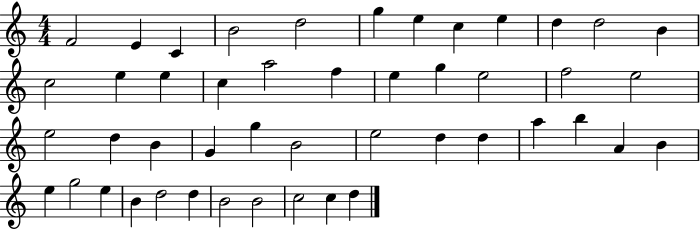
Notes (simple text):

F4/h E4/q C4/q B4/h D5/h G5/q E5/q C5/q E5/q D5/q D5/h B4/q C5/h E5/q E5/q C5/q A5/h F5/q E5/q G5/q E5/h F5/h E5/h E5/h D5/q B4/q G4/q G5/q B4/h E5/h D5/q D5/q A5/q B5/q A4/q B4/q E5/q G5/h E5/q B4/q D5/h D5/q B4/h B4/h C5/h C5/q D5/q